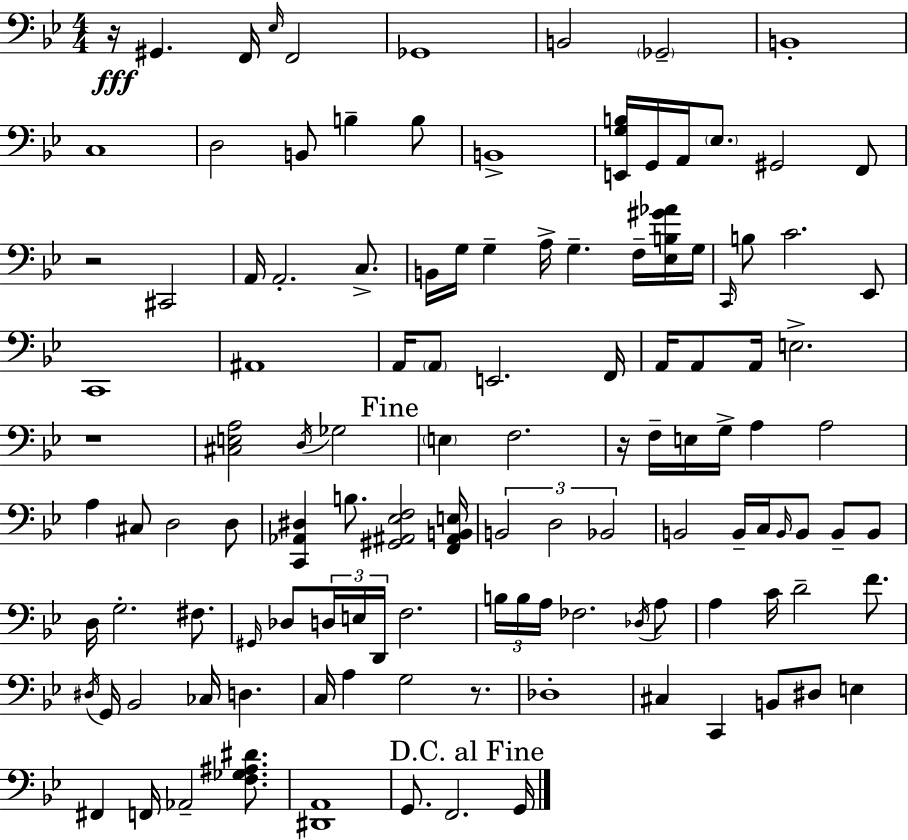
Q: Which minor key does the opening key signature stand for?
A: G minor